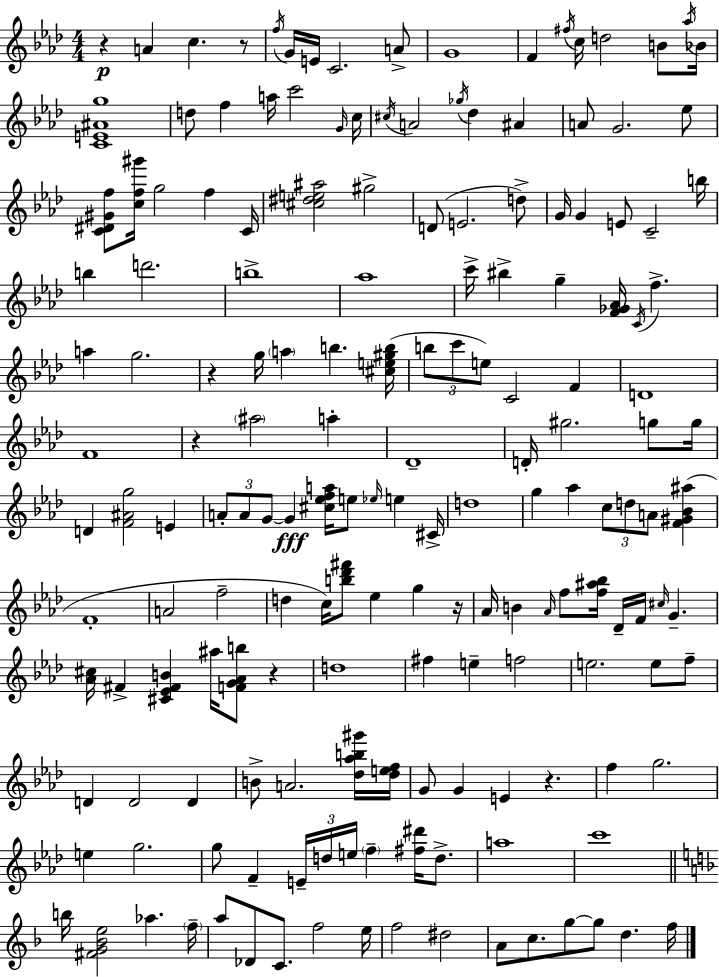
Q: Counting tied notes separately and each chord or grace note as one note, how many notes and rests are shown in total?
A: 171